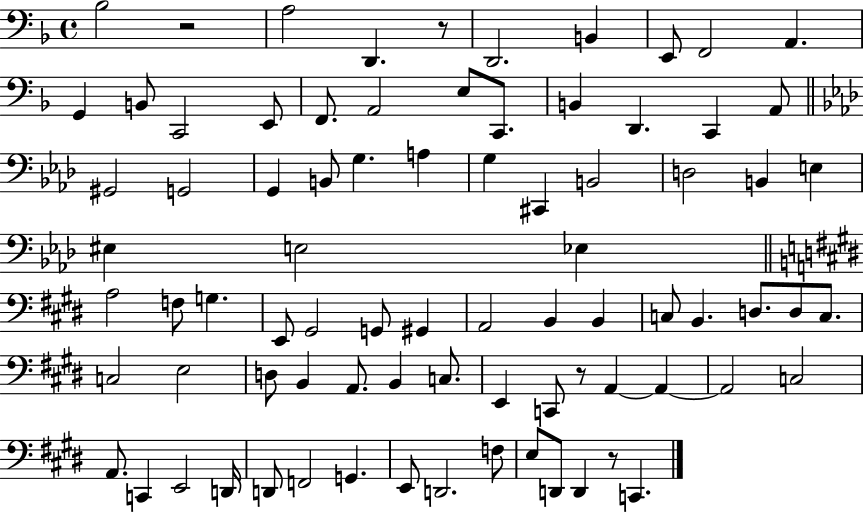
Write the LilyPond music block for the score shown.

{
  \clef bass
  \time 4/4
  \defaultTimeSignature
  \key f \major
  bes2 r2 | a2 d,4. r8 | d,2. b,4 | e,8 f,2 a,4. | \break g,4 b,8 c,2 e,8 | f,8. a,2 e8 c,8. | b,4 d,4. c,4 a,8 | \bar "||" \break \key aes \major gis,2 g,2 | g,4 b,8 g4. a4 | g4 cis,4 b,2 | d2 b,4 e4 | \break eis4 e2 ees4 | \bar "||" \break \key e \major a2 f8 g4. | e,8 gis,2 g,8 gis,4 | a,2 b,4 b,4 | c8 b,4. d8. d8 c8. | \break c2 e2 | d8 b,4 a,8. b,4 c8. | e,4 c,8 r8 a,4~ a,4~ | a,2 c2 | \break a,8. c,4 e,2 d,16 | d,8 f,2 g,4. | e,8 d,2. f8 | e8 d,8 d,4 r8 c,4. | \break \bar "|."
}